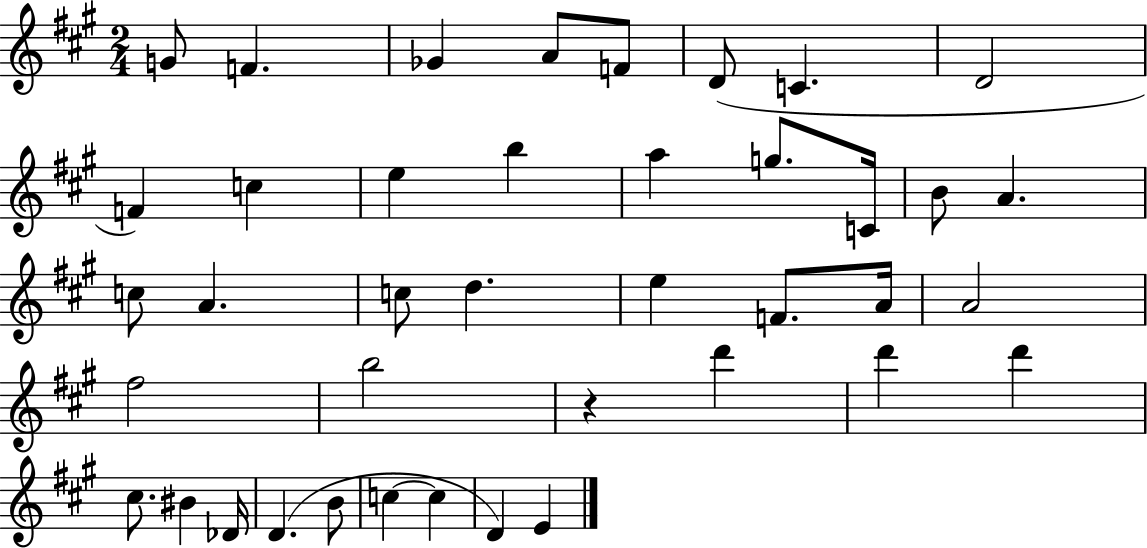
{
  \clef treble
  \numericTimeSignature
  \time 2/4
  \key a \major
  g'8 f'4. | ges'4 a'8 f'8 | d'8( c'4. | d'2 | \break f'4) c''4 | e''4 b''4 | a''4 g''8. c'16 | b'8 a'4. | \break c''8 a'4. | c''8 d''4. | e''4 f'8. a'16 | a'2 | \break fis''2 | b''2 | r4 d'''4 | d'''4 d'''4 | \break cis''8. bis'4 des'16 | d'4.( b'8 | c''4~ c''4 | d'4) e'4 | \break \bar "|."
}